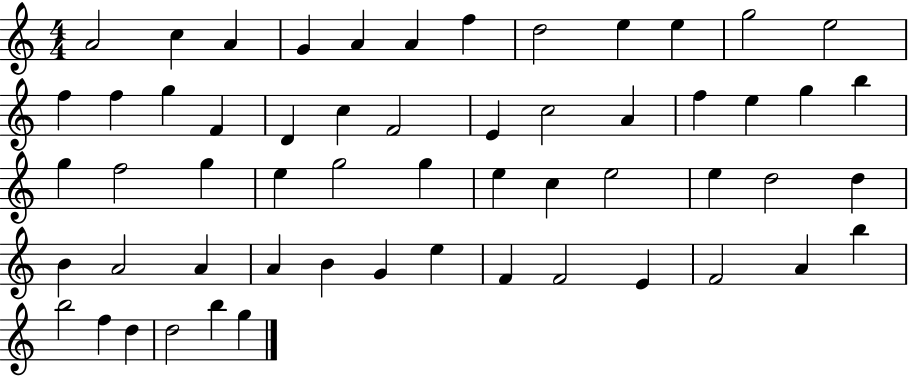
X:1
T:
M:4/4
L:1/8
K:C
A4 c2 A2 | G2 A2 A2 f2 | d4 e2 e2 | g4 e4 |
f2 f2 g2 F2 | D2 c2 F4 | E2 c4 A2 | f2 e2 g2 b2 |
g2 f4 g2 | e2 g4 g2 | e2 c2 e4 | e2 d4 d2 |
B2 A4 A2 | A2 B2 G2 e2 | F2 F4 E2 | F4 A2 b2 |
b4 f2 d2 | d4 b2 g2 |]